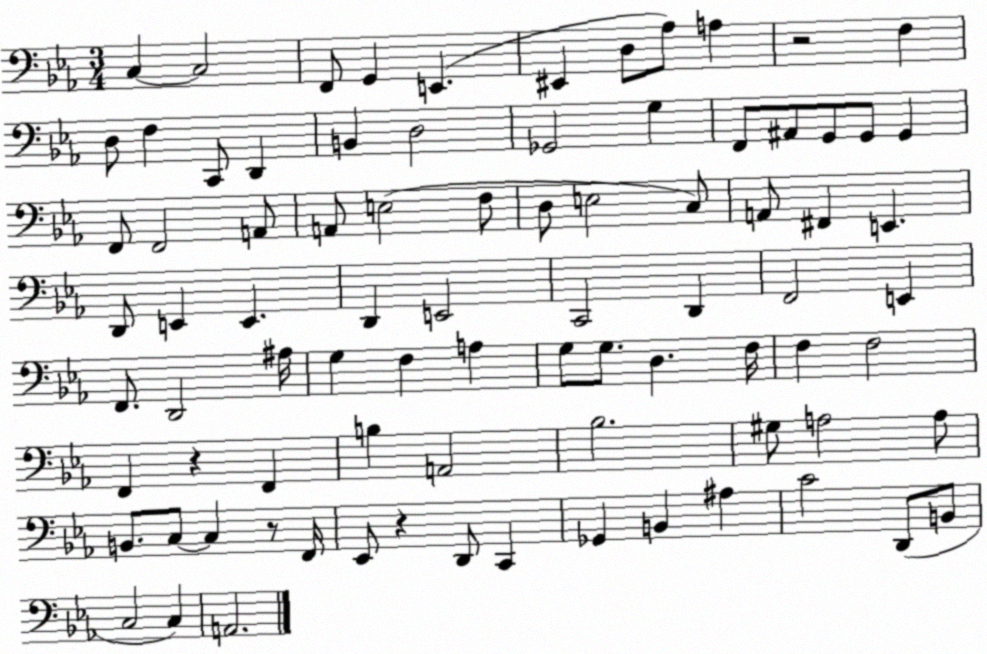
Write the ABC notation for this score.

X:1
T:
M:3/4
L:1/8
K:Eb clef=bass
C,2- C,4 | F,, G,,2 (=E,,3 | ^E,,2 D, A,) =A,2 | z4 F,2 |
D, F,2 C,, D,,2 | =B,,2 D,4 | _G,,4 =G,2 | F,, ^A,, G,, G,, G,,2 |
F,, F,,4 =A,, | =A,, (=E,4 F, | D, =E,4 C,) | =A,, ^F,,2 =E,,3 |
D,, =E,,2 =E,,3 | D,,2 =E,,4 | C,,4 D,,2 | F,,4 =E,,2 |
F,,3/2 D,,4 ^A,/2 | G,2 F,2 =A,2 | G, G,3/2 D,3 F,/2 | F,2 F,4 |
F,,2 z2 F,,2 | =B,2 =A,,4 | B,6 | ^G, =A,4 =A, |
=B,,3/2 C,- C,2 z F,,/2 | E,, z2 D,, C,,2 | _G,,2 =B,,2 ^A,2 | C4 (D,, =B,, |
C,4 C,2) | =A,,6 |]